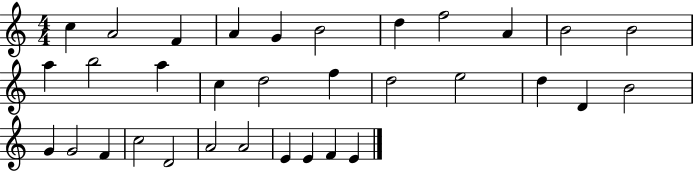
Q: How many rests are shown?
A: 0